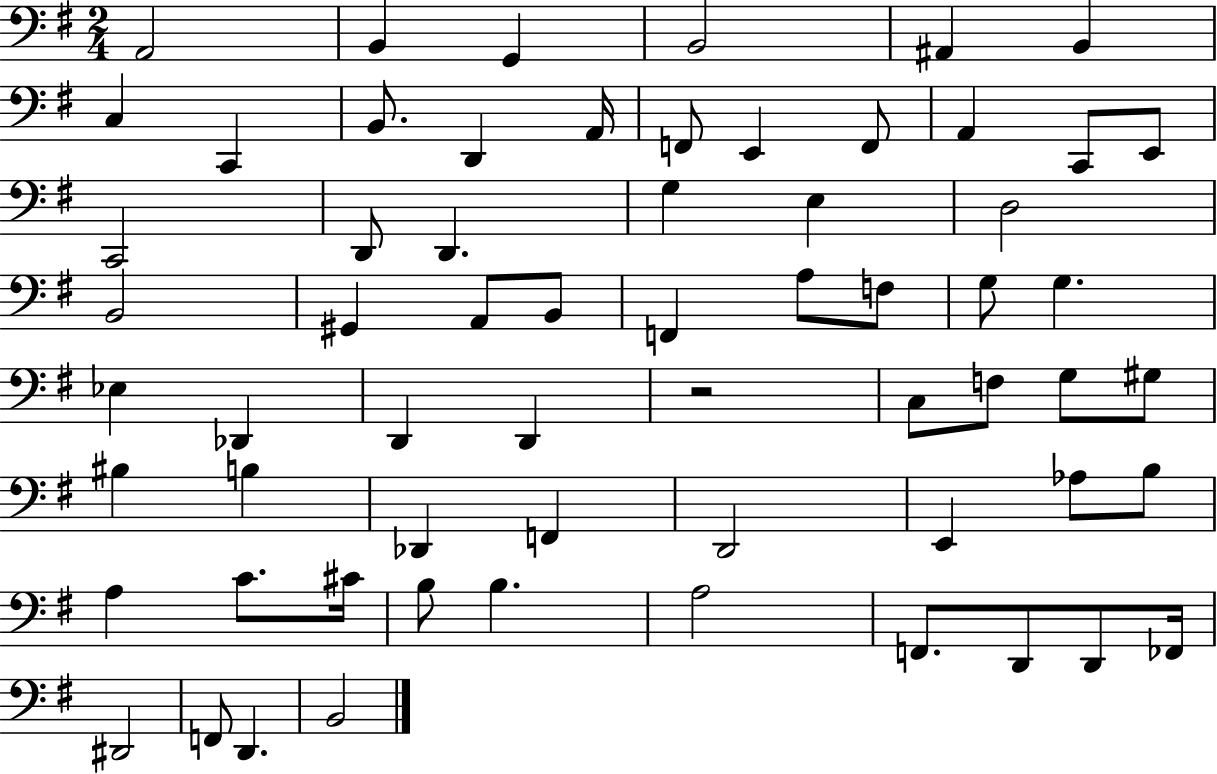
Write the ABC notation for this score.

X:1
T:
M:2/4
L:1/8
K:G clef=bass
A,,4 | B,,2 G,,2 | B,,4 | ^A,,2 B,,2 |
C,2 C,,2 | B,,3/2 D,,2 A,,/2 | =F,, E,,2 =F,, | A,,2 C,, E,, |
C,,4 | D,, D,,3 | G,2 E,2 | D,4 |
B,,4 | ^G,,2 A,, B,, | =F,,2 A, =F, | G, G,3 |
_E,2 _D,,2 | D,,2 D,,2 | z4 | C, =F, G, ^G, |
^B,2 =B,2 | _D,,2 =F,,2 | D,,4 | E,,2 _A, B, |
A,2 C3/2 ^C/2 | B, B,3 | A,4 | =F,,3/2 D,, D,, _F,,/2 |
^D,,4 | =F,, D,,3 | B,,4 |]